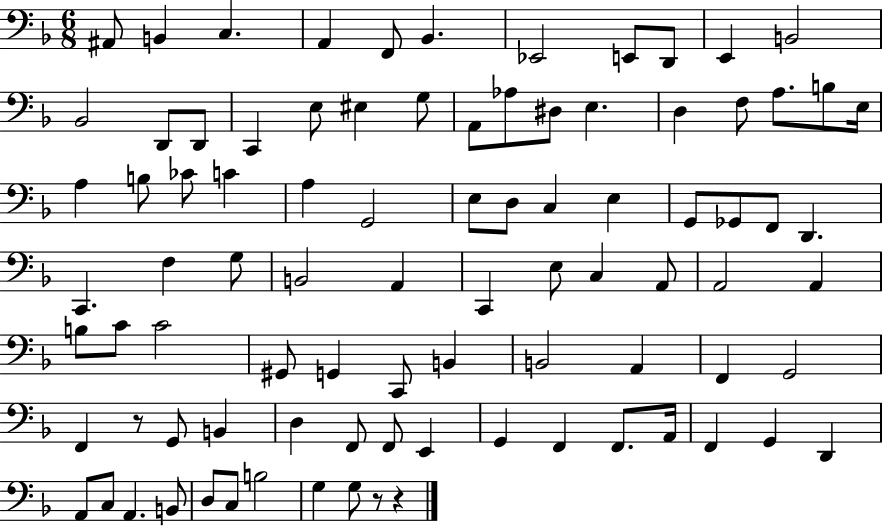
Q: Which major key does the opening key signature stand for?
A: F major